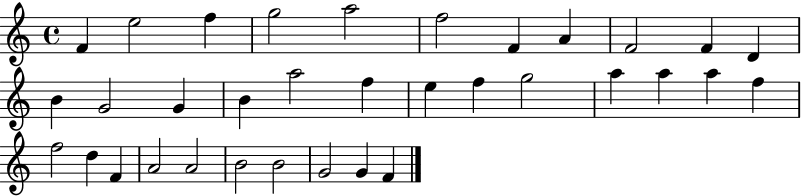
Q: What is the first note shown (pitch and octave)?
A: F4